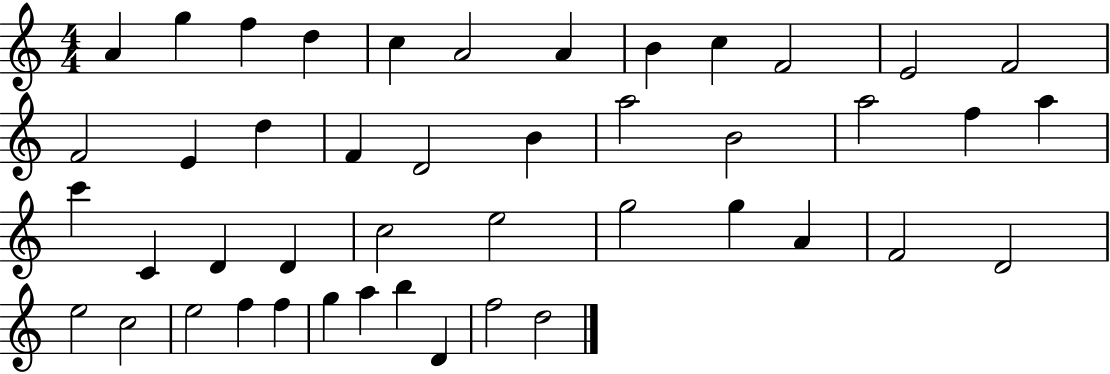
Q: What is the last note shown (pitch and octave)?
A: D5